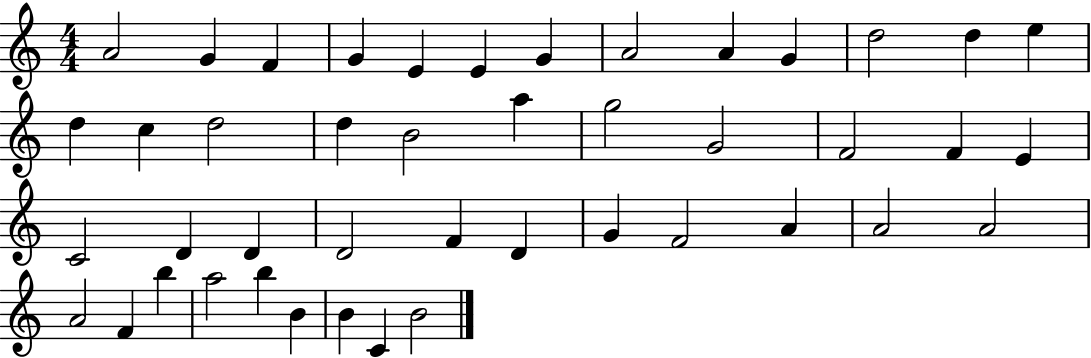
A4/h G4/q F4/q G4/q E4/q E4/q G4/q A4/h A4/q G4/q D5/h D5/q E5/q D5/q C5/q D5/h D5/q B4/h A5/q G5/h G4/h F4/h F4/q E4/q C4/h D4/q D4/q D4/h F4/q D4/q G4/q F4/h A4/q A4/h A4/h A4/h F4/q B5/q A5/h B5/q B4/q B4/q C4/q B4/h